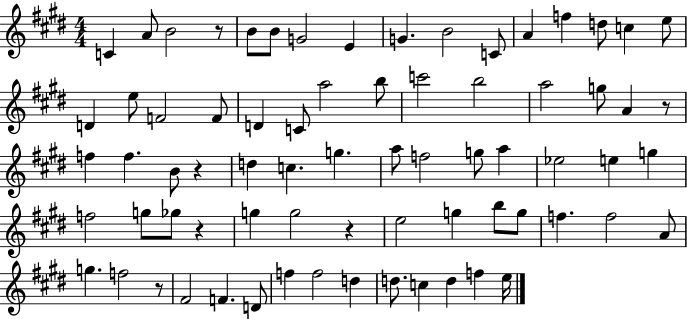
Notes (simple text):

C4/q A4/e B4/h R/e B4/e B4/e G4/h E4/q G4/q. B4/h C4/e A4/q F5/q D5/e C5/q E5/e D4/q E5/e F4/h F4/e D4/q C4/e A5/h B5/e C6/h B5/h A5/h G5/e A4/q R/e F5/q F5/q. B4/e R/q D5/q C5/q. G5/q. A5/e F5/h G5/e A5/q Eb5/h E5/q G5/q F5/h G5/e Gb5/e R/q G5/q G5/h R/q E5/h G5/q B5/e G5/e F5/q. F5/h A4/e G5/q. F5/h R/e F#4/h F4/q. D4/e F5/q F5/h D5/q D5/e. C5/q D5/q F5/q E5/s